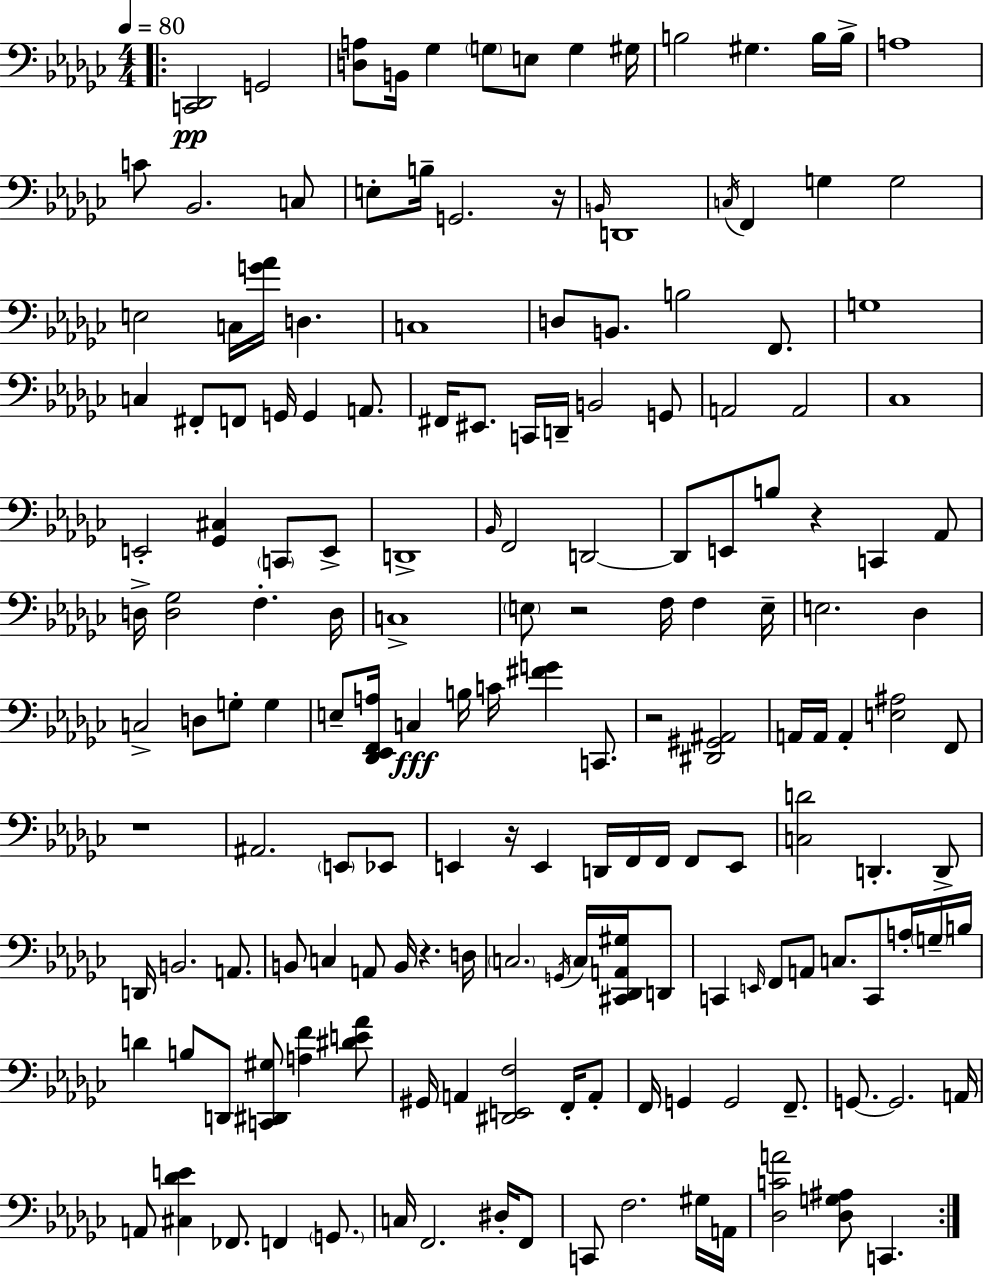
[C2,Db2]/h G2/h [D3,A3]/e B2/s Gb3/q G3/e E3/e G3/q G#3/s B3/h G#3/q. B3/s B3/s A3/w C4/e Bb2/h. C3/e E3/e B3/s G2/h. R/s {B2/s} D2/w {C3/s} F2/q G3/q G3/h E3/h C3/s [G4,Ab4]/s D3/q. C3/w D3/e B2/e. B3/h F2/e. G3/w C3/q F#2/e F2/e G2/s G2/q A2/e. F#2/s E#2/e. C2/s D2/s B2/h G2/e A2/h A2/h Cb3/w E2/h [Gb2,C#3]/q C2/e E2/e D2/w {Bb2/s} F2/h D2/h D2/e E2/e B3/e R/q C2/q Ab2/e D3/s [D3,Gb3]/h F3/q. D3/s C3/w E3/e R/h F3/s F3/q E3/s E3/h. Db3/q C3/h D3/e G3/e G3/q E3/e [Db2,Eb2,F2,A3]/s C3/q B3/s C4/s [F#4,G4]/q C2/e. R/h [D#2,G#2,A#2]/h A2/s A2/s A2/q [E3,A#3]/h F2/e R/w A#2/h. E2/e Eb2/e E2/q R/s E2/q D2/s F2/s F2/s F2/e E2/e [C3,D4]/h D2/q. D2/e D2/s B2/h. A2/e. B2/e C3/q A2/e B2/s R/q. D3/s C3/h. {G2/s} C3/s [C#2,Db2,A2,G#3]/s D2/e C2/q {E2/s} F2/e A2/e C3/e. C2/e A3/s G3/s B3/s D4/q B3/e D2/e [C2,D#2,G#3]/e [A3,F4]/q [D#4,E4,Ab4]/e G#2/s A2/q [D#2,E2,F3]/h F2/s A2/e F2/s G2/q G2/h F2/e. G2/e. G2/h. A2/s A2/e [C#3,Db4,E4]/q Fb2/e. F2/q G2/e. C3/s F2/h. D#3/s F2/e C2/e F3/h. G#3/s A2/s [Db3,C4,A4]/h [Db3,G3,A#3]/e C2/q.